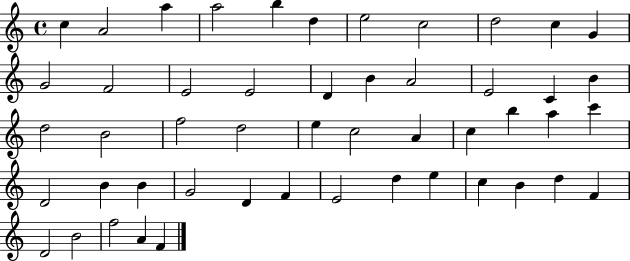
C5/q A4/h A5/q A5/h B5/q D5/q E5/h C5/h D5/h C5/q G4/q G4/h F4/h E4/h E4/h D4/q B4/q A4/h E4/h C4/q B4/q D5/h B4/h F5/h D5/h E5/q C5/h A4/q C5/q B5/q A5/q C6/q D4/h B4/q B4/q G4/h D4/q F4/q E4/h D5/q E5/q C5/q B4/q D5/q F4/q D4/h B4/h F5/h A4/q F4/q